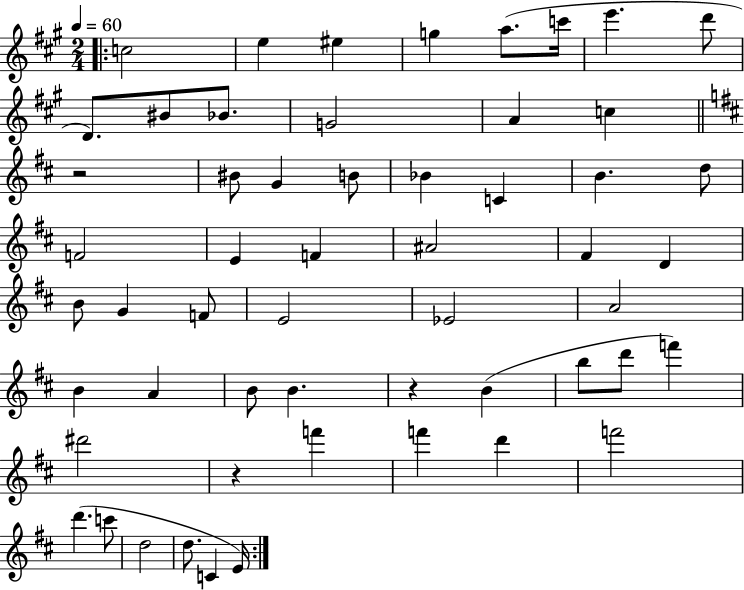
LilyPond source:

{
  \clef treble
  \numericTimeSignature
  \time 2/4
  \key a \major
  \tempo 4 = 60
  \repeat volta 2 { \bar ".|:" c''2 | e''4 eis''4 | g''4 a''8.( c'''16 | e'''4. d'''8 | \break d'8.) bis'8 bes'8. | g'2 | a'4 c''4 | \bar "||" \break \key d \major r2 | bis'8 g'4 b'8 | bes'4 c'4 | b'4. d''8 | \break f'2 | e'4 f'4 | ais'2 | fis'4 d'4 | \break b'8 g'4 f'8 | e'2 | ees'2 | a'2 | \break b'4 a'4 | b'8 b'4. | r4 b'4( | b''8 d'''8 f'''4) | \break dis'''2 | r4 f'''4 | f'''4 d'''4 | f'''2 | \break d'''4.( c'''8 | d''2 | d''8. c'4 e'16) | }
}